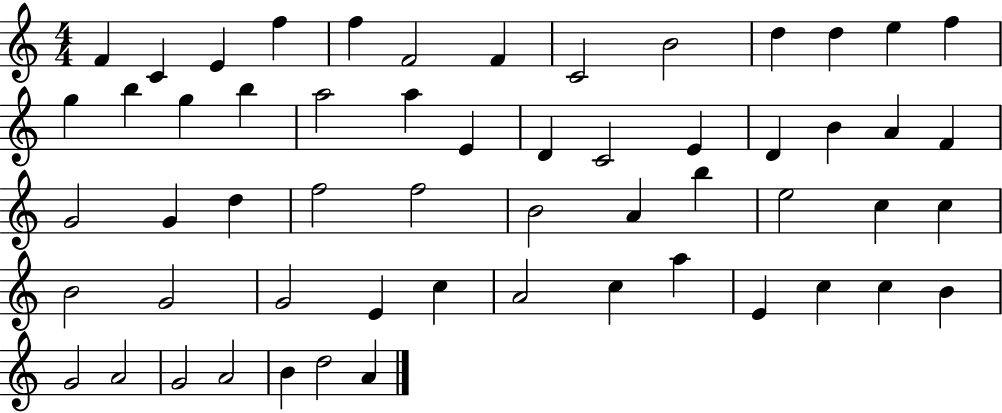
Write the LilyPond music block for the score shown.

{
  \clef treble
  \numericTimeSignature
  \time 4/4
  \key c \major
  f'4 c'4 e'4 f''4 | f''4 f'2 f'4 | c'2 b'2 | d''4 d''4 e''4 f''4 | \break g''4 b''4 g''4 b''4 | a''2 a''4 e'4 | d'4 c'2 e'4 | d'4 b'4 a'4 f'4 | \break g'2 g'4 d''4 | f''2 f''2 | b'2 a'4 b''4 | e''2 c''4 c''4 | \break b'2 g'2 | g'2 e'4 c''4 | a'2 c''4 a''4 | e'4 c''4 c''4 b'4 | \break g'2 a'2 | g'2 a'2 | b'4 d''2 a'4 | \bar "|."
}